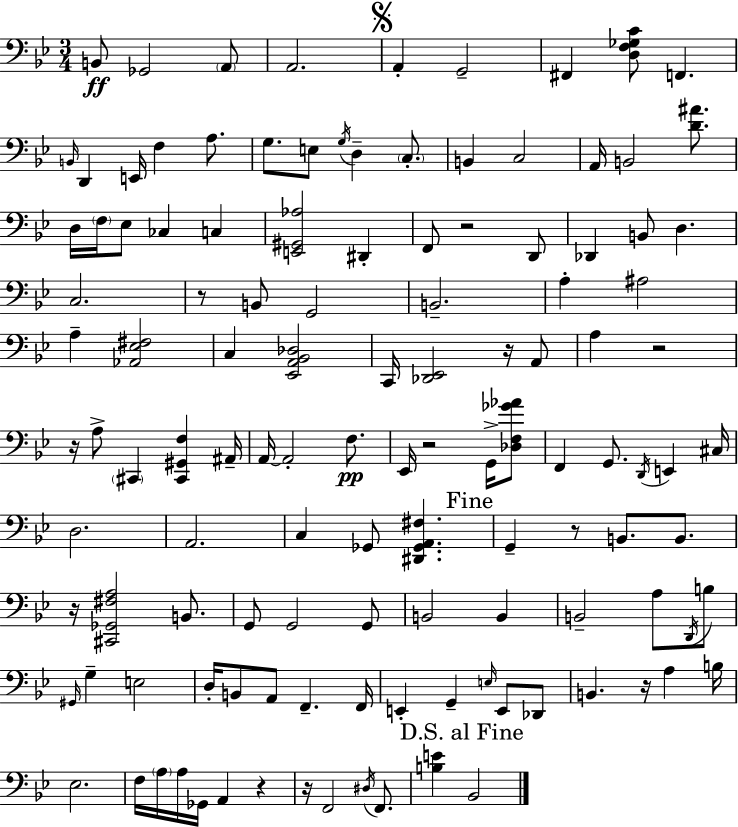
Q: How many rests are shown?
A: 11